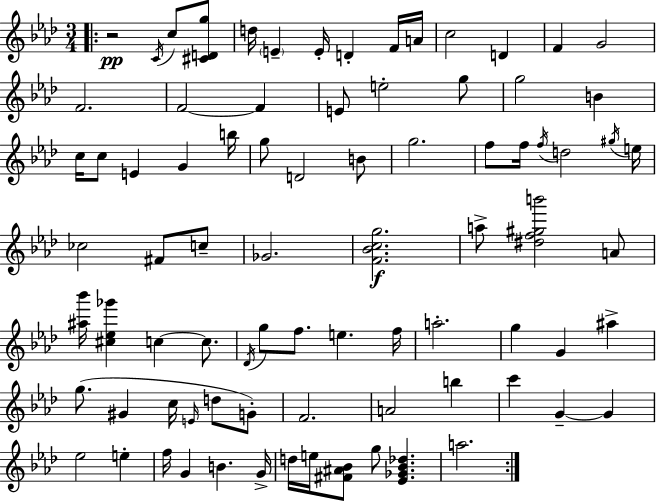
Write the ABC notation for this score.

X:1
T:
M:3/4
L:1/8
K:Fm
|: !pp!z4 {/C/2} c [^C=Dg] | =d/2 !tenuto!=E2 .=E/2 .=D2 F/2 =A/2 | c4 =D2 | F2 G4 |
F6 | F4- F2 | =E .=e4 g | g4 =B2 |
c/2 c =E2 G2 =b/2 | g =D4 =B | g6 | f f/2 {/f/2} =d4 {/^g/2} =e/2 |
_c4 ^F !tenuto!=c | _G6 | !f![FBcg]6 | !accent!=a [^df^g=b']4 =A |
[^ab']/2 [^ce_g']2 =c2- =c3/2 | {/D/2} g f3/2 =e3 f/2 | .=a6 | g2 G2 !accent!^a2 |
(g3/2 ^G2 c/2 {=E/2} =d .=G) | F6 | =A4 =b2 | c'2 !tenuto!G2- G2 |
e4 .=e2 | f/2 G2 =B3 !accent!G/2 | =d/2 =e/2 [^F^AB] g [_E_GB_d]3 | =a6 :|